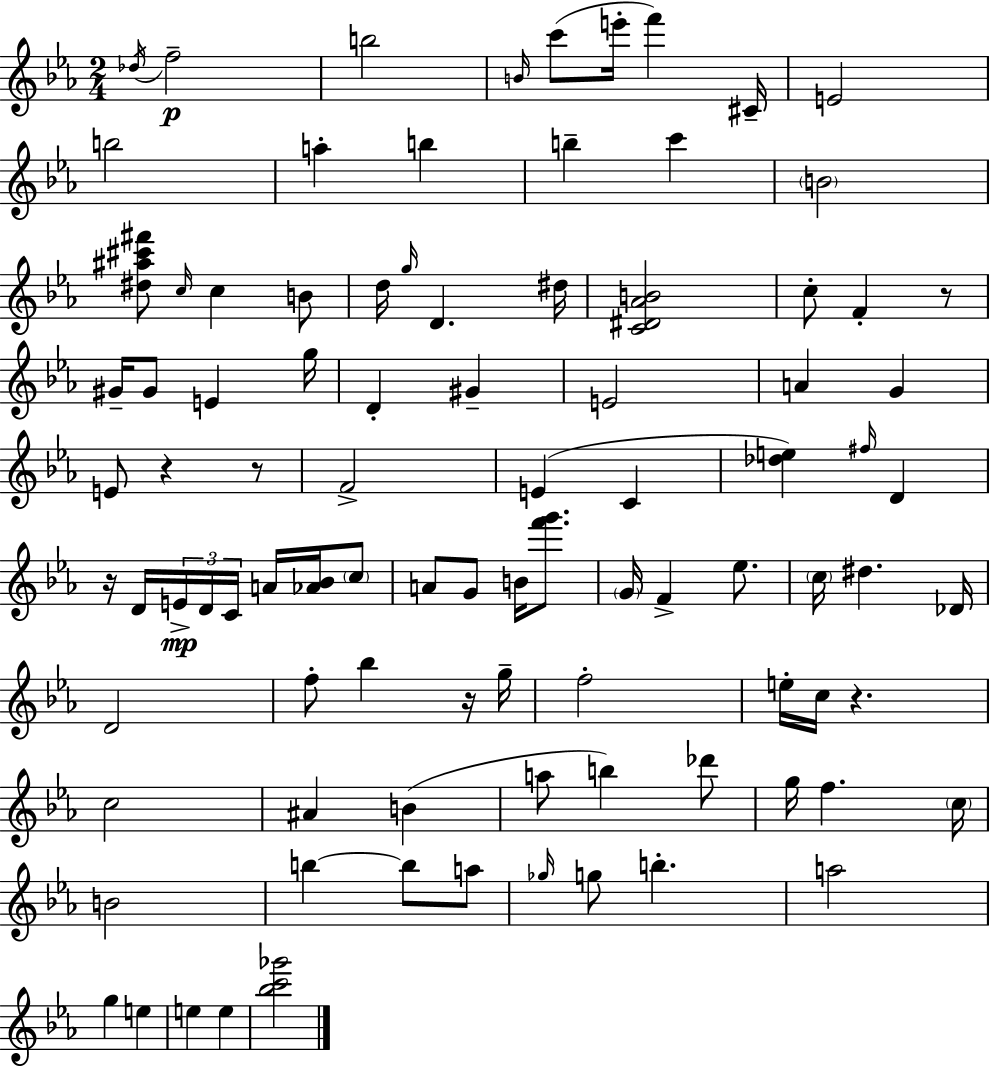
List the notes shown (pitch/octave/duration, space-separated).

{Db5/s} F5/h B5/h {B4/s} C6/e E6/s F6/q C#4/s E4/h B5/h A5/q B5/q B5/q C6/q B4/h [D#5,A#5,C#6,F#6]/e {C5/s} C5/q B4/e D5/s {G5/s} D4/q. D#5/s [C4,D#4,Ab4,B4]/h C5/e F4/q R/e G#4/s G#4/e E4/q G5/s D4/q G#4/q E4/h A4/q G4/q E4/e R/q R/e F4/h E4/q C4/q [Db5,E5]/q {F#5/s} D4/q R/s D4/s 3(E4/s D4/s C4/s) A4/s [Ab4,Bb4]/s C5/e A4/e G4/e B4/s [F6,G6]/e. G4/s F4/q Eb5/e. C5/s D#5/q. Db4/s D4/h F5/e Bb5/q R/s G5/s F5/h E5/s C5/s R/q. C5/h A#4/q B4/q A5/e B5/q Db6/e G5/s F5/q. C5/s B4/h B5/q B5/e A5/e {Gb5/s} G5/e B5/q. A5/h G5/q E5/q E5/q E5/q [Bb5,C6,Gb6]/h